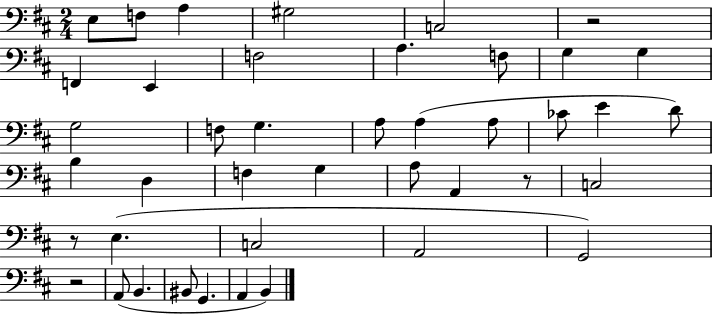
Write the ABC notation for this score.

X:1
T:
M:2/4
L:1/8
K:D clef=bass
E, =F, A,2 | ^G,4 | =C,4 | z4 |
=F,,2 E,,2 | =F,4 | A,3 =F, | G,2 G,2 |
G,4 | =F, G,3 | A, (A,2 A, | _C E2 D) |
B,2 D,2 | =F,2 G,2 | A, A,,2 z | =C,4 |
z (E,3 | =C,4 | A,,4 | G,,4) |
z4 | (A,, B,,3 | ^B,, G,,3 | A,,2 B,,2) |]